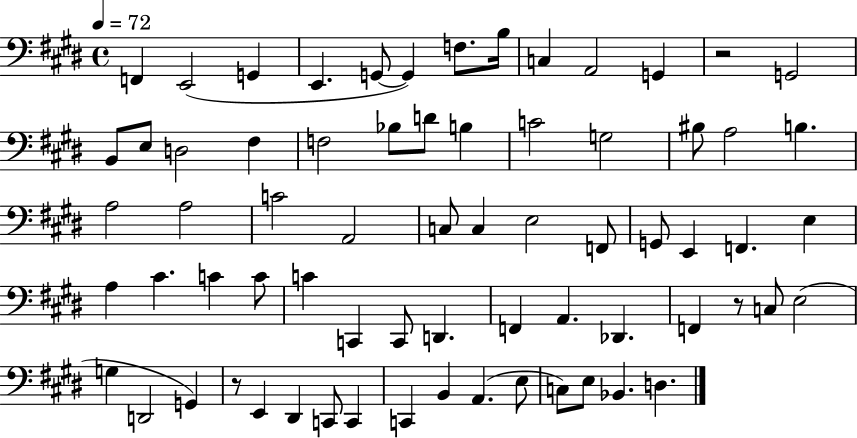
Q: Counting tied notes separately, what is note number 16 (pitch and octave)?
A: F#3